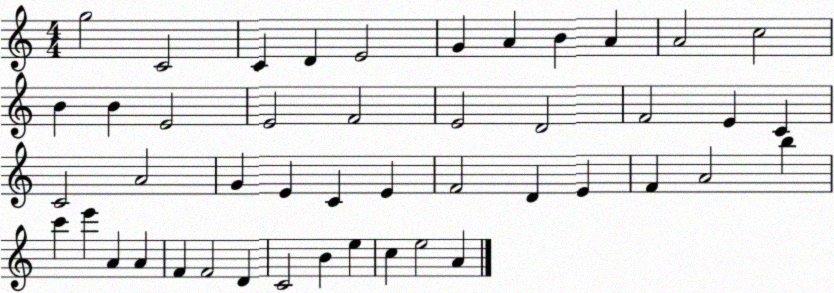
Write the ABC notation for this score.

X:1
T:
M:4/4
L:1/8
K:C
g4 C4 | C2 D2 E4 | G2 A2 B2 A2 | A4 c4 |
B2 B2 E4 | E4 F4 | E4 D4 | F4 E2 C2 |
C4 A4 | G2 E2 C2 E2 | F4 D2 E2 | F2 A4 b2 |
c'2 e'2 A2 A2 | F2 F4 D2 | C4 B2 e2 | c2 e4 A2 |]